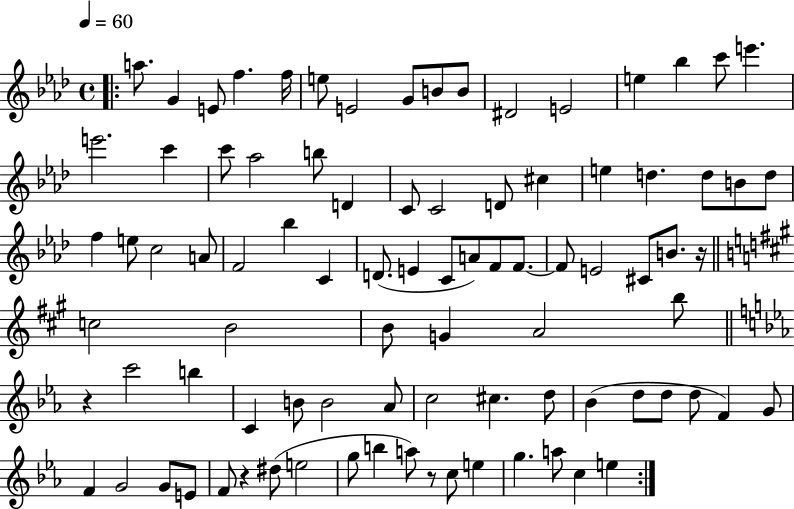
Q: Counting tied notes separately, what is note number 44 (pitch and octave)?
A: F4